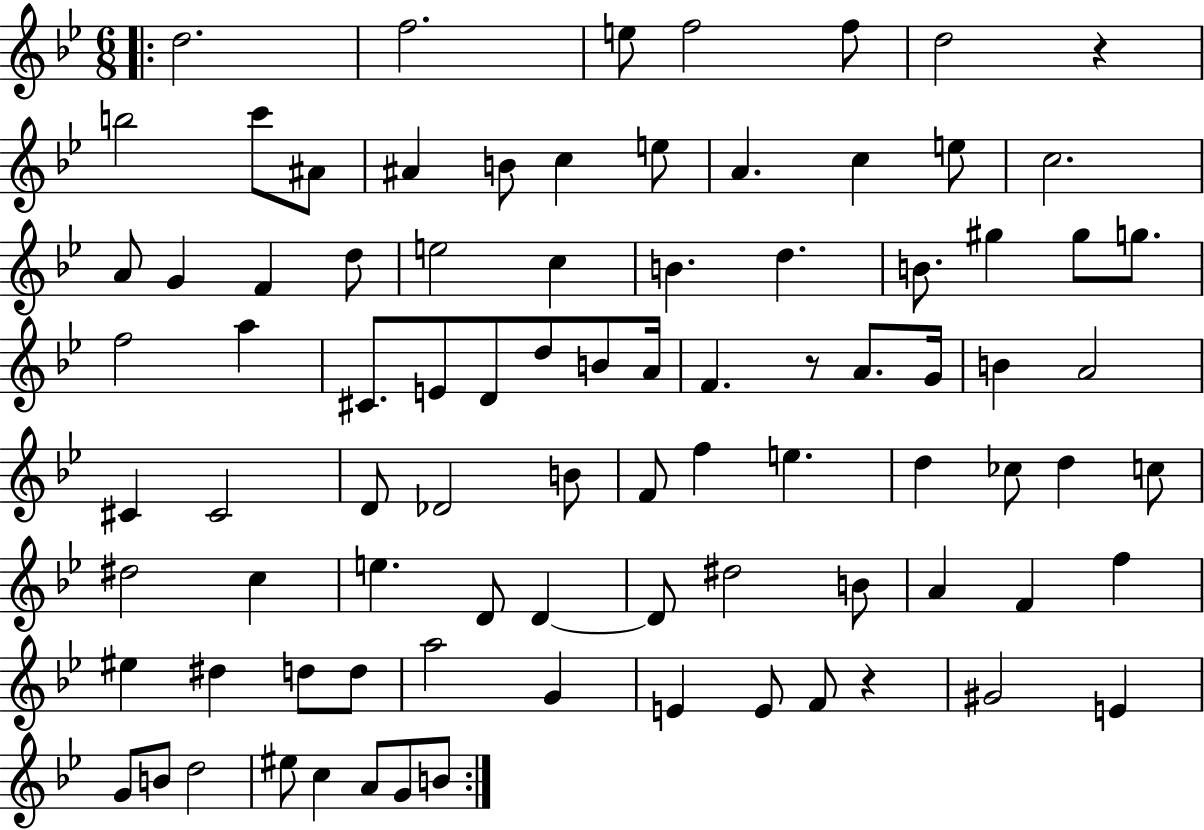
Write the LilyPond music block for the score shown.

{
  \clef treble
  \numericTimeSignature
  \time 6/8
  \key bes \major
  \repeat volta 2 { \bar ".|:" d''2. | f''2. | e''8 f''2 f''8 | d''2 r4 | \break b''2 c'''8 ais'8 | ais'4 b'8 c''4 e''8 | a'4. c''4 e''8 | c''2. | \break a'8 g'4 f'4 d''8 | e''2 c''4 | b'4. d''4. | b'8. gis''4 gis''8 g''8. | \break f''2 a''4 | cis'8. e'8 d'8 d''8 b'8 a'16 | f'4. r8 a'8. g'16 | b'4 a'2 | \break cis'4 cis'2 | d'8 des'2 b'8 | f'8 f''4 e''4. | d''4 ces''8 d''4 c''8 | \break dis''2 c''4 | e''4. d'8 d'4~ | d'8 dis''2 b'8 | a'4 f'4 f''4 | \break eis''4 dis''4 d''8 d''8 | a''2 g'4 | e'4 e'8 f'8 r4 | gis'2 e'4 | \break g'8 b'8 d''2 | eis''8 c''4 a'8 g'8 b'8 | }
}